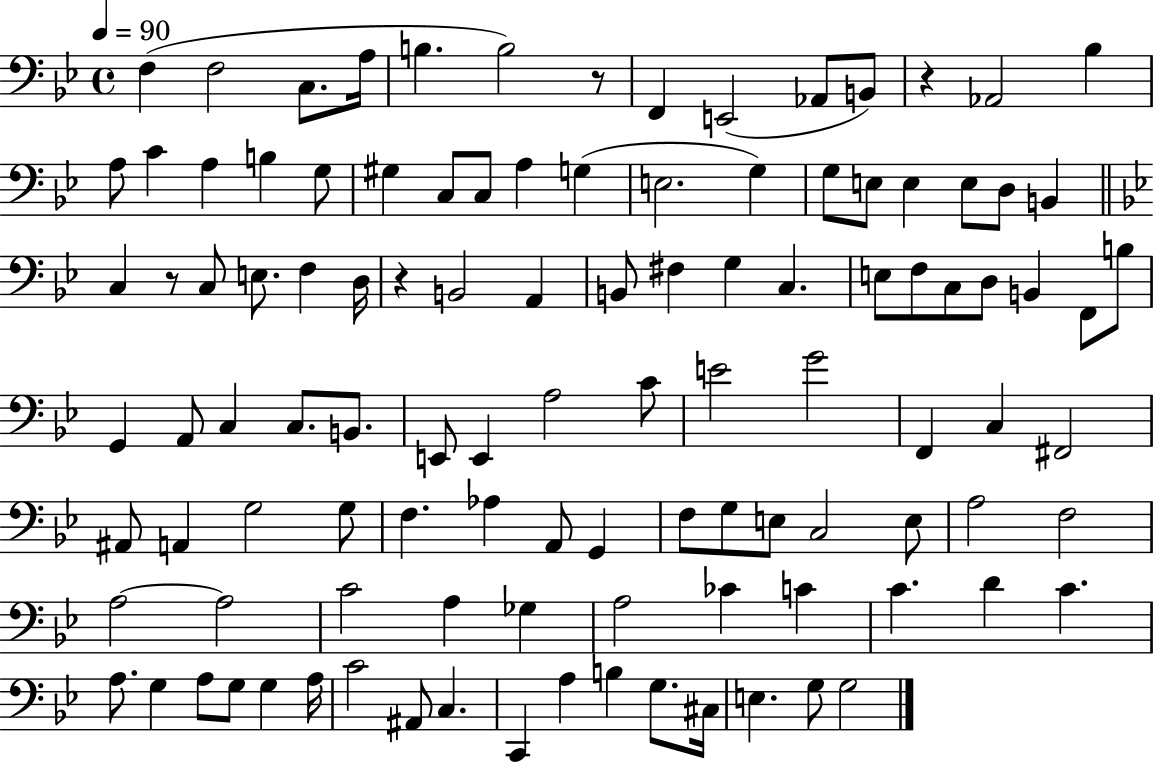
F3/q F3/h C3/e. A3/s B3/q. B3/h R/e F2/q E2/h Ab2/e B2/e R/q Ab2/h Bb3/q A3/e C4/q A3/q B3/q G3/e G#3/q C3/e C3/e A3/q G3/q E3/h. G3/q G3/e E3/e E3/q E3/e D3/e B2/q C3/q R/e C3/e E3/e. F3/q D3/s R/q B2/h A2/q B2/e F#3/q G3/q C3/q. E3/e F3/e C3/e D3/e B2/q F2/e B3/e G2/q A2/e C3/q C3/e. B2/e. E2/e E2/q A3/h C4/e E4/h G4/h F2/q C3/q F#2/h A#2/e A2/q G3/h G3/e F3/q. Ab3/q A2/e G2/q F3/e G3/e E3/e C3/h E3/e A3/h F3/h A3/h A3/h C4/h A3/q Gb3/q A3/h Cb4/q C4/q C4/q. D4/q C4/q. A3/e. G3/q A3/e G3/e G3/q A3/s C4/h A#2/e C3/q. C2/q A3/q B3/q G3/e. C#3/s E3/q. G3/e G3/h